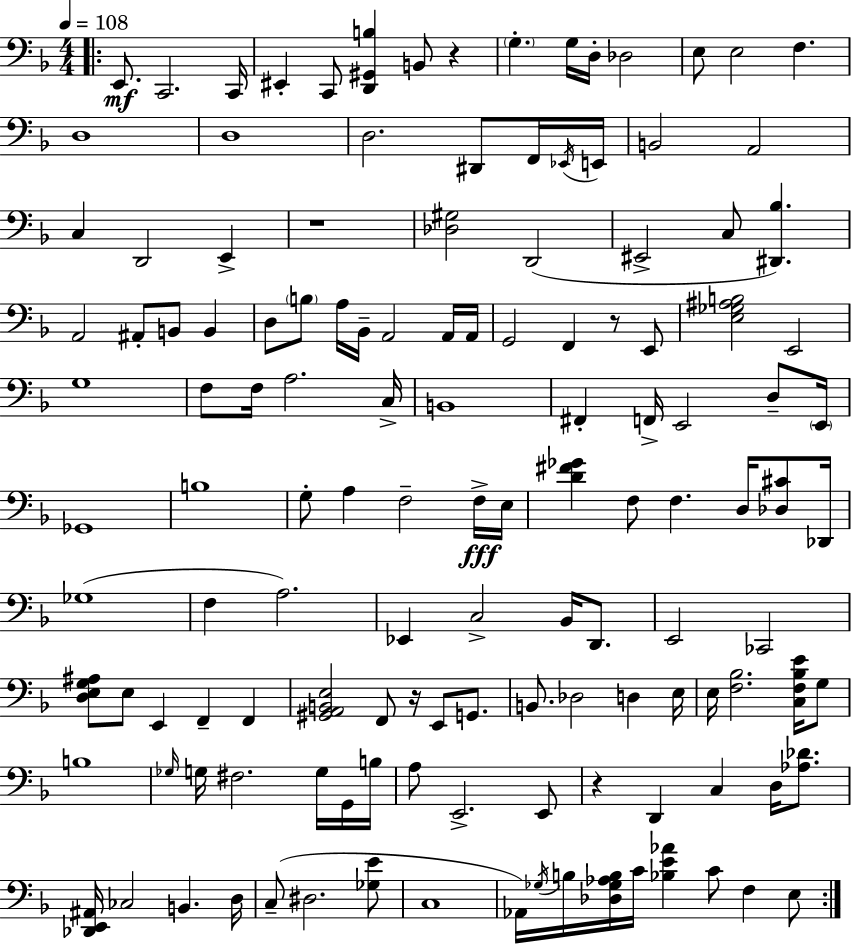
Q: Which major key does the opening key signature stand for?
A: F major